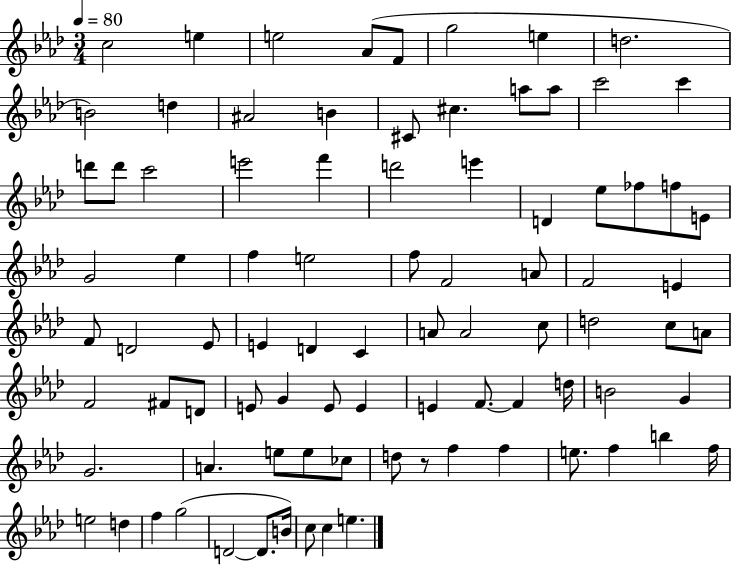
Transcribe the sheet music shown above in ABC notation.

X:1
T:
M:3/4
L:1/8
Q:1/4=80
K:Ab
c4 =e2 | =e4 (A F | g4 =e2 | =d6 |
=B4) =d2 | ^A4 =B2 | ^C ^c3 =a =a | c'4 c'2 |
=d' =d' c'4 | =e'4 f'2 | =d'4 =e'2 | =D2 e _f =f =E |
G4 e2 | f2 =e4 | f F4 =A | F4 =E2 |
F =D4 E | =E2 =D2 C2 | =A =A4 c | =d4 c =A |
F4 ^F =D | =E G2 =E =E2 | =E2 F3/2- F2 =d/2 | =B4 G2 |
G6 | =A3 =e =e _c | =d z f2 f2 | =e3/2 f2 =b2 f/2 |
=e4 =d2 | f2 (g4 | =D4- =D3/2 =B/2) | c c2 =e3 |]